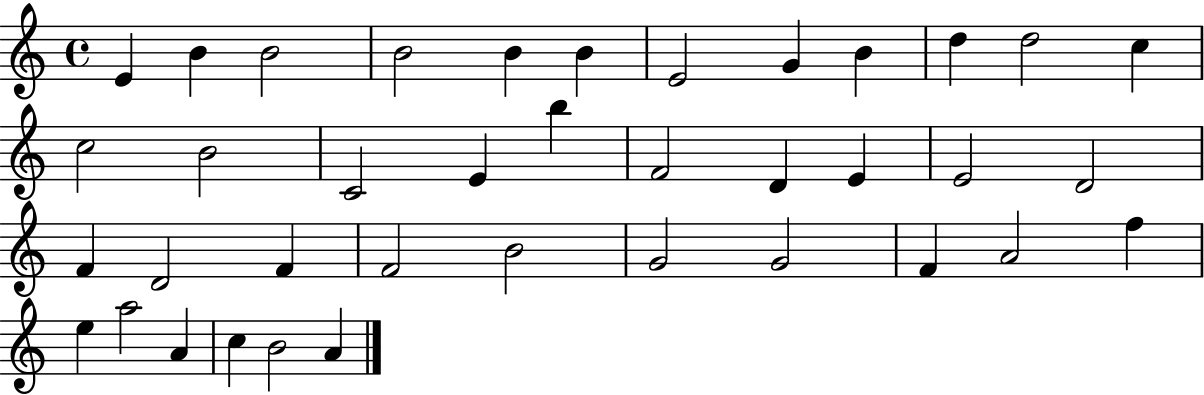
{
  \clef treble
  \time 4/4
  \defaultTimeSignature
  \key c \major
  e'4 b'4 b'2 | b'2 b'4 b'4 | e'2 g'4 b'4 | d''4 d''2 c''4 | \break c''2 b'2 | c'2 e'4 b''4 | f'2 d'4 e'4 | e'2 d'2 | \break f'4 d'2 f'4 | f'2 b'2 | g'2 g'2 | f'4 a'2 f''4 | \break e''4 a''2 a'4 | c''4 b'2 a'4 | \bar "|."
}